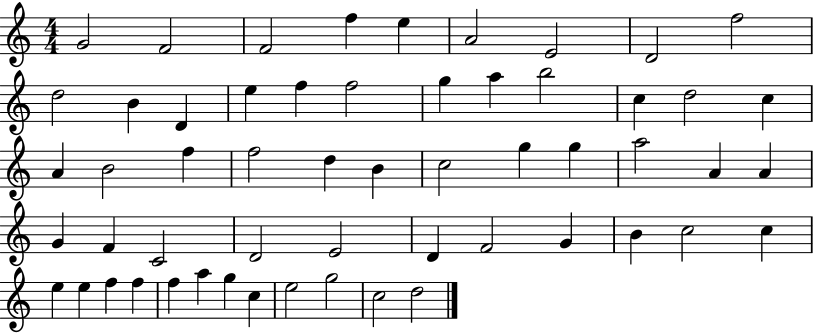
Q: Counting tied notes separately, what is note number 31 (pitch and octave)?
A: A5